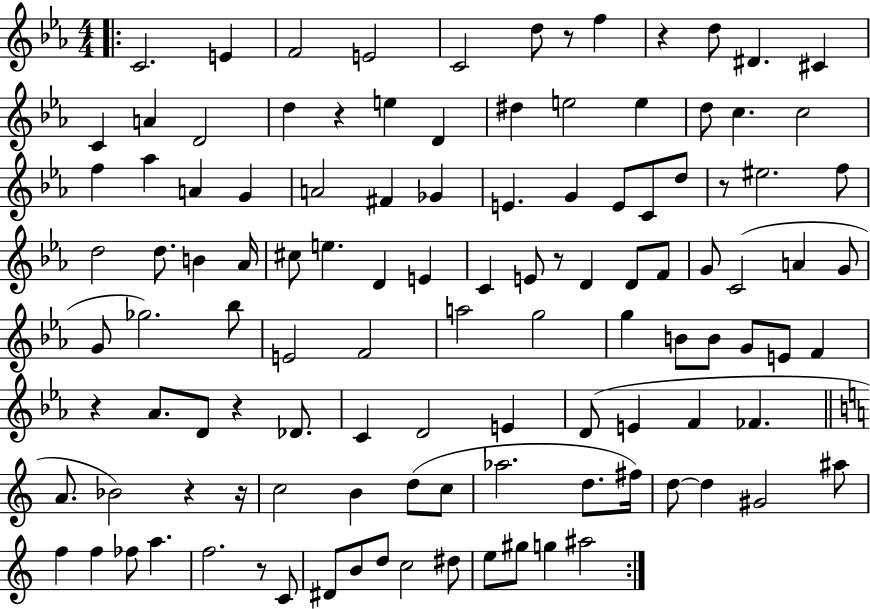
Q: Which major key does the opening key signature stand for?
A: Eb major